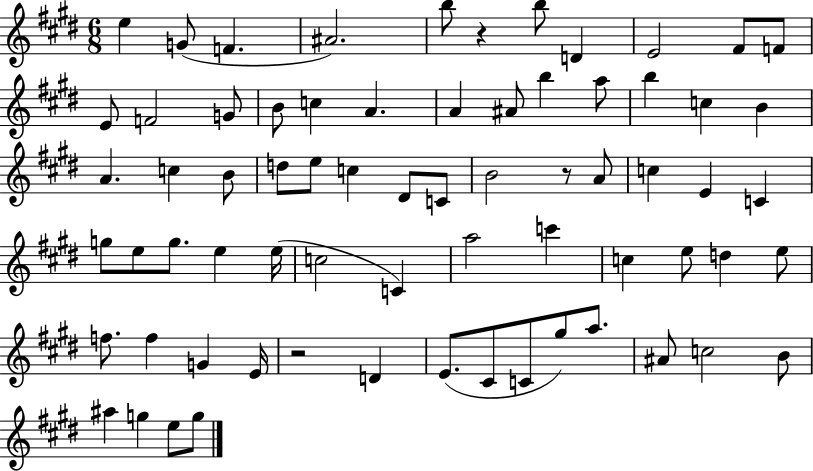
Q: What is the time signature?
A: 6/8